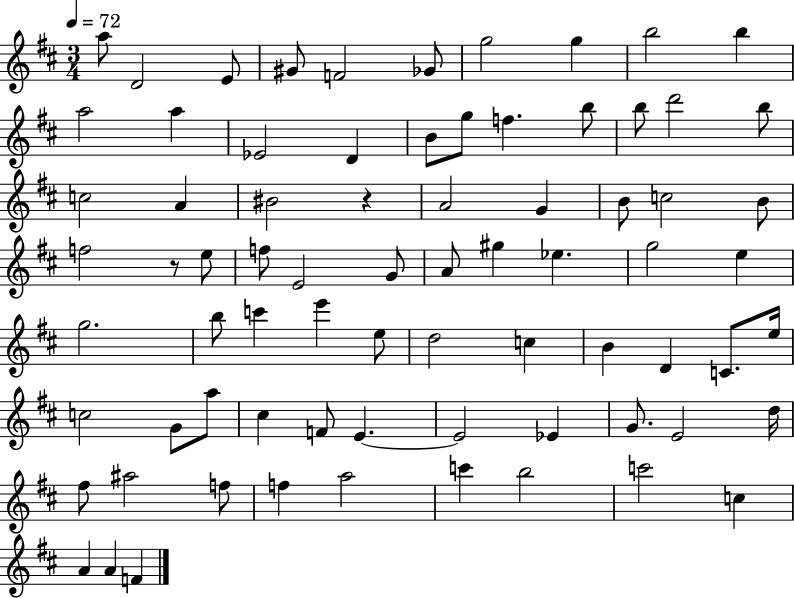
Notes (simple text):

A5/e D4/h E4/e G#4/e F4/h Gb4/e G5/h G5/q B5/h B5/q A5/h A5/q Eb4/h D4/q B4/e G5/e F5/q. B5/e B5/e D6/h B5/e C5/h A4/q B#4/h R/q A4/h G4/q B4/e C5/h B4/e F5/h R/e E5/e F5/e E4/h G4/e A4/e G#5/q Eb5/q. G5/h E5/q G5/h. B5/e C6/q E6/q E5/e D5/h C5/q B4/q D4/q C4/e. E5/s C5/h G4/e A5/e C#5/q F4/e E4/q. E4/h Eb4/q G4/e. E4/h D5/s F#5/e A#5/h F5/e F5/q A5/h C6/q B5/h C6/h C5/q A4/q A4/q F4/q